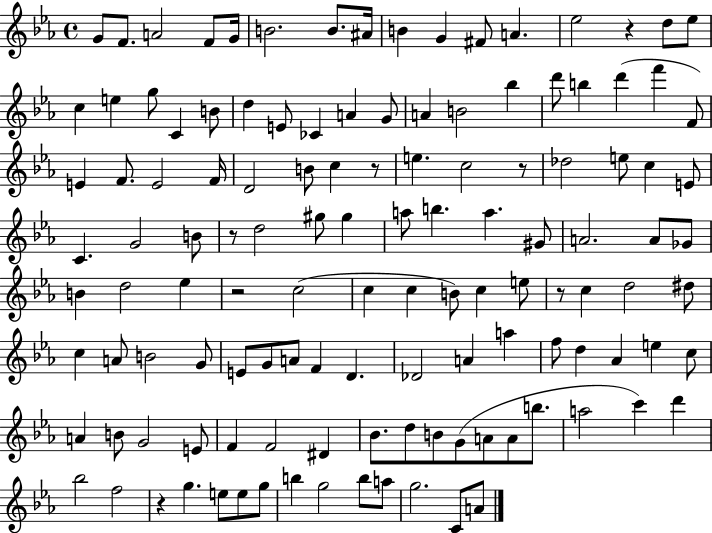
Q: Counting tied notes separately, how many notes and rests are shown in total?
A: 125